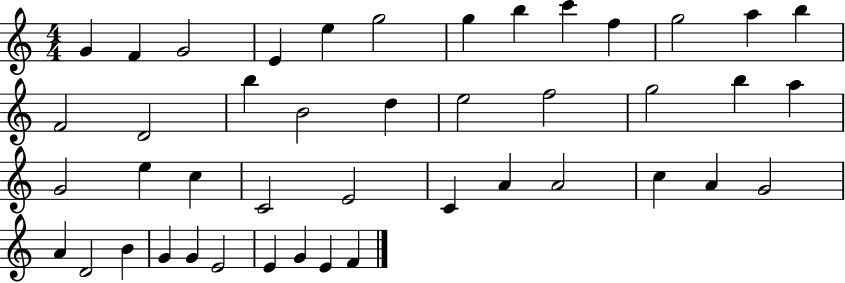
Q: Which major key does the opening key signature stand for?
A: C major